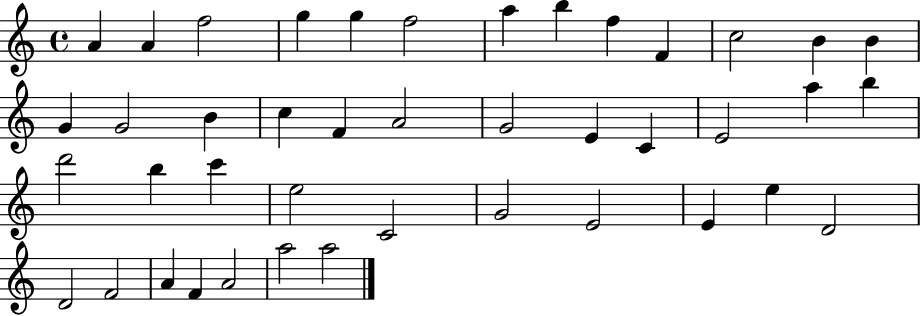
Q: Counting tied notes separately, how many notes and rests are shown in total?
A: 42